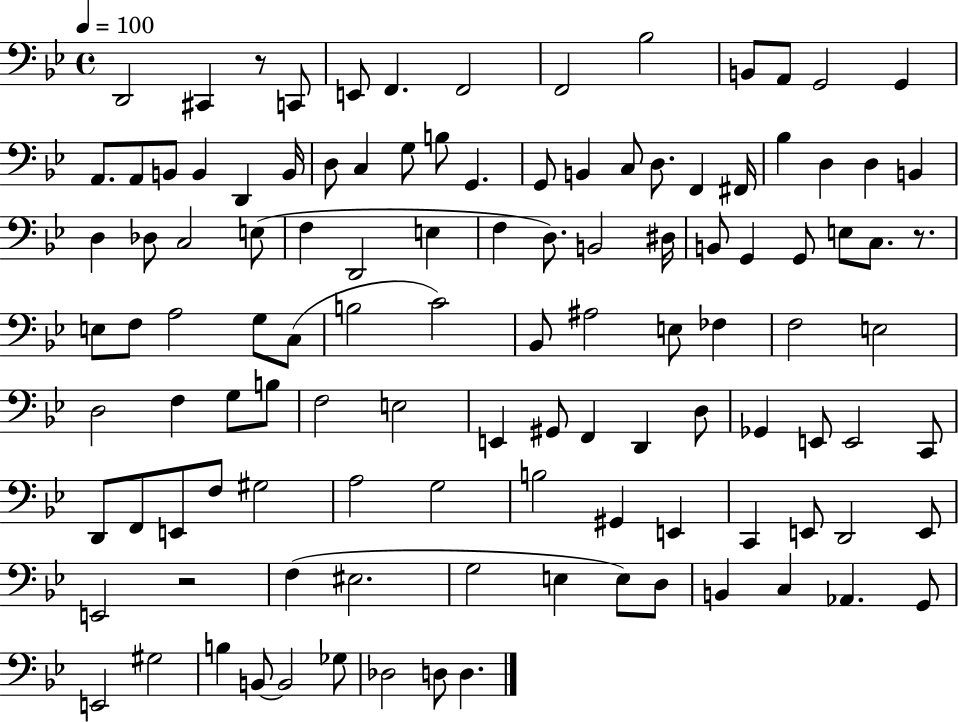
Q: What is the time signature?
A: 4/4